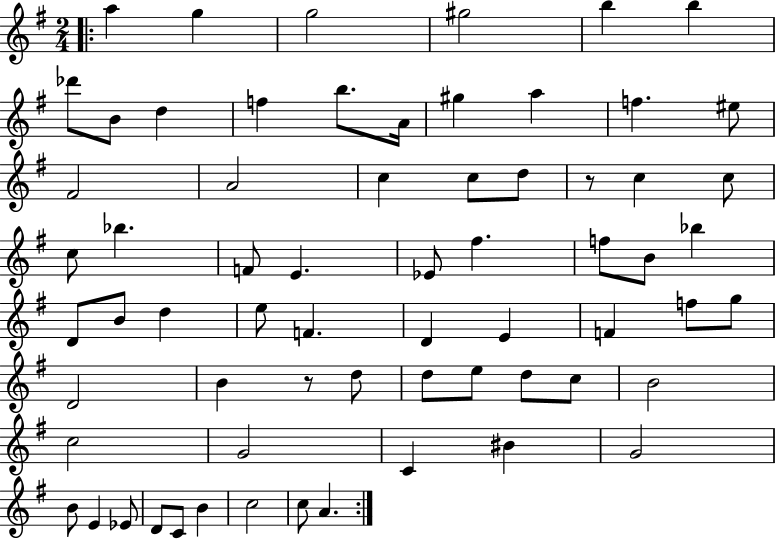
{
  \clef treble
  \numericTimeSignature
  \time 2/4
  \key g \major
  \repeat volta 2 { \bar ".|:" a''4 g''4 | g''2 | gis''2 | b''4 b''4 | \break des'''8 b'8 d''4 | f''4 b''8. a'16 | gis''4 a''4 | f''4. eis''8 | \break fis'2 | a'2 | c''4 c''8 d''8 | r8 c''4 c''8 | \break c''8 bes''4. | f'8 e'4. | ees'8 fis''4. | f''8 b'8 bes''4 | \break d'8 b'8 d''4 | e''8 f'4. | d'4 e'4 | f'4 f''8 g''8 | \break d'2 | b'4 r8 d''8 | d''8 e''8 d''8 c''8 | b'2 | \break c''2 | g'2 | c'4 bis'4 | g'2 | \break b'8 e'4 ees'8 | d'8 c'8 b'4 | c''2 | c''8 a'4. | \break }
}